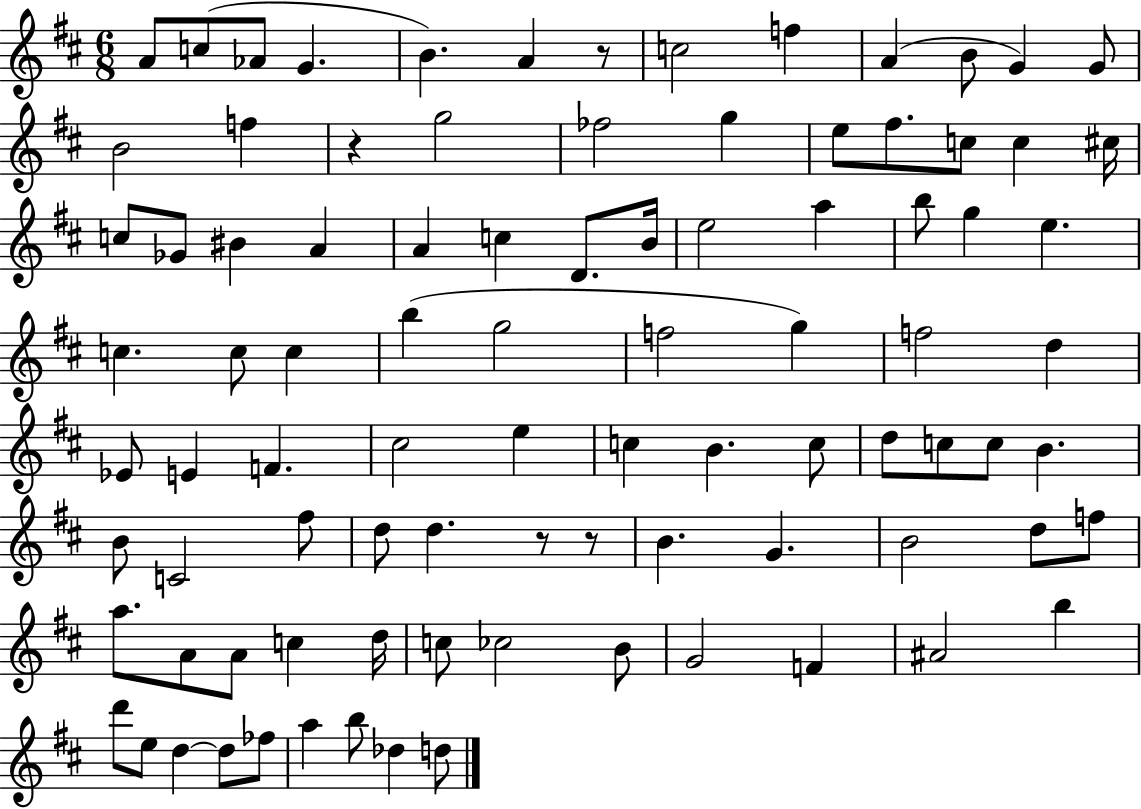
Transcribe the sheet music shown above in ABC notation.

X:1
T:
M:6/8
L:1/8
K:D
A (=c _A G3 | B3) A2 z | =c4 =f2 | (A2 B G2) G |
B4 =f2 | z2 g4 | _f4 g2 | e f3/2 =c =c2 ^c/2 |
=c _G ^B2 A2 | A2 =c2 D3/2 B/2 | e4 a2 | b g2 e3 |
=c3 =c =c2 | (b2 g4 | =f4 g2) | =f4 d2 |
_E =E2 =F3 | c4 e2 | =c2 B3 =c | d =c =c B3 |
B =C4 f | d d3 z z | B3 G3 | B4 d =f |
a3/2 A A =c2 d/2 | =c _c4 B | G4 =F2 | ^A4 b2 |
d' e d2- d _f | a2 b _d2 =d |]